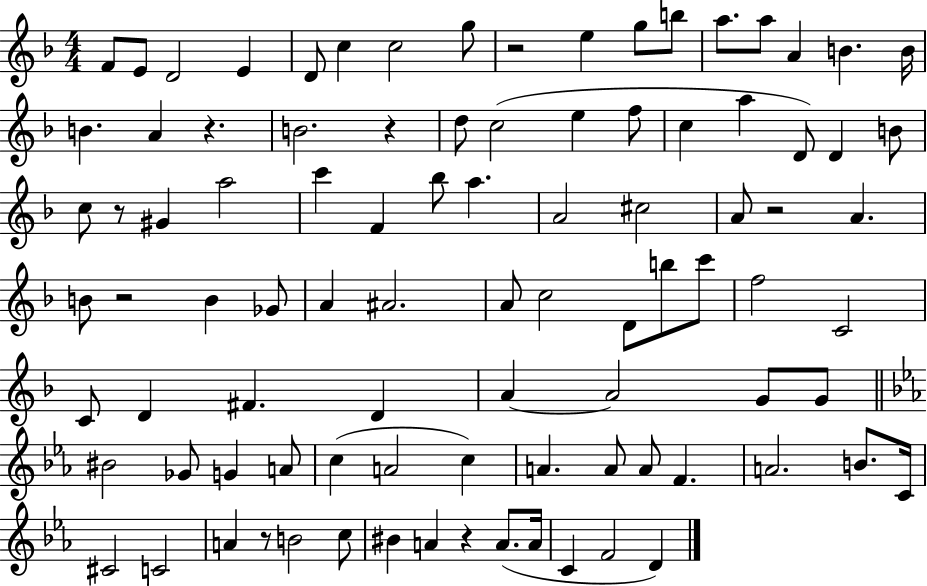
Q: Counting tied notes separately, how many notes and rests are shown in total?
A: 93